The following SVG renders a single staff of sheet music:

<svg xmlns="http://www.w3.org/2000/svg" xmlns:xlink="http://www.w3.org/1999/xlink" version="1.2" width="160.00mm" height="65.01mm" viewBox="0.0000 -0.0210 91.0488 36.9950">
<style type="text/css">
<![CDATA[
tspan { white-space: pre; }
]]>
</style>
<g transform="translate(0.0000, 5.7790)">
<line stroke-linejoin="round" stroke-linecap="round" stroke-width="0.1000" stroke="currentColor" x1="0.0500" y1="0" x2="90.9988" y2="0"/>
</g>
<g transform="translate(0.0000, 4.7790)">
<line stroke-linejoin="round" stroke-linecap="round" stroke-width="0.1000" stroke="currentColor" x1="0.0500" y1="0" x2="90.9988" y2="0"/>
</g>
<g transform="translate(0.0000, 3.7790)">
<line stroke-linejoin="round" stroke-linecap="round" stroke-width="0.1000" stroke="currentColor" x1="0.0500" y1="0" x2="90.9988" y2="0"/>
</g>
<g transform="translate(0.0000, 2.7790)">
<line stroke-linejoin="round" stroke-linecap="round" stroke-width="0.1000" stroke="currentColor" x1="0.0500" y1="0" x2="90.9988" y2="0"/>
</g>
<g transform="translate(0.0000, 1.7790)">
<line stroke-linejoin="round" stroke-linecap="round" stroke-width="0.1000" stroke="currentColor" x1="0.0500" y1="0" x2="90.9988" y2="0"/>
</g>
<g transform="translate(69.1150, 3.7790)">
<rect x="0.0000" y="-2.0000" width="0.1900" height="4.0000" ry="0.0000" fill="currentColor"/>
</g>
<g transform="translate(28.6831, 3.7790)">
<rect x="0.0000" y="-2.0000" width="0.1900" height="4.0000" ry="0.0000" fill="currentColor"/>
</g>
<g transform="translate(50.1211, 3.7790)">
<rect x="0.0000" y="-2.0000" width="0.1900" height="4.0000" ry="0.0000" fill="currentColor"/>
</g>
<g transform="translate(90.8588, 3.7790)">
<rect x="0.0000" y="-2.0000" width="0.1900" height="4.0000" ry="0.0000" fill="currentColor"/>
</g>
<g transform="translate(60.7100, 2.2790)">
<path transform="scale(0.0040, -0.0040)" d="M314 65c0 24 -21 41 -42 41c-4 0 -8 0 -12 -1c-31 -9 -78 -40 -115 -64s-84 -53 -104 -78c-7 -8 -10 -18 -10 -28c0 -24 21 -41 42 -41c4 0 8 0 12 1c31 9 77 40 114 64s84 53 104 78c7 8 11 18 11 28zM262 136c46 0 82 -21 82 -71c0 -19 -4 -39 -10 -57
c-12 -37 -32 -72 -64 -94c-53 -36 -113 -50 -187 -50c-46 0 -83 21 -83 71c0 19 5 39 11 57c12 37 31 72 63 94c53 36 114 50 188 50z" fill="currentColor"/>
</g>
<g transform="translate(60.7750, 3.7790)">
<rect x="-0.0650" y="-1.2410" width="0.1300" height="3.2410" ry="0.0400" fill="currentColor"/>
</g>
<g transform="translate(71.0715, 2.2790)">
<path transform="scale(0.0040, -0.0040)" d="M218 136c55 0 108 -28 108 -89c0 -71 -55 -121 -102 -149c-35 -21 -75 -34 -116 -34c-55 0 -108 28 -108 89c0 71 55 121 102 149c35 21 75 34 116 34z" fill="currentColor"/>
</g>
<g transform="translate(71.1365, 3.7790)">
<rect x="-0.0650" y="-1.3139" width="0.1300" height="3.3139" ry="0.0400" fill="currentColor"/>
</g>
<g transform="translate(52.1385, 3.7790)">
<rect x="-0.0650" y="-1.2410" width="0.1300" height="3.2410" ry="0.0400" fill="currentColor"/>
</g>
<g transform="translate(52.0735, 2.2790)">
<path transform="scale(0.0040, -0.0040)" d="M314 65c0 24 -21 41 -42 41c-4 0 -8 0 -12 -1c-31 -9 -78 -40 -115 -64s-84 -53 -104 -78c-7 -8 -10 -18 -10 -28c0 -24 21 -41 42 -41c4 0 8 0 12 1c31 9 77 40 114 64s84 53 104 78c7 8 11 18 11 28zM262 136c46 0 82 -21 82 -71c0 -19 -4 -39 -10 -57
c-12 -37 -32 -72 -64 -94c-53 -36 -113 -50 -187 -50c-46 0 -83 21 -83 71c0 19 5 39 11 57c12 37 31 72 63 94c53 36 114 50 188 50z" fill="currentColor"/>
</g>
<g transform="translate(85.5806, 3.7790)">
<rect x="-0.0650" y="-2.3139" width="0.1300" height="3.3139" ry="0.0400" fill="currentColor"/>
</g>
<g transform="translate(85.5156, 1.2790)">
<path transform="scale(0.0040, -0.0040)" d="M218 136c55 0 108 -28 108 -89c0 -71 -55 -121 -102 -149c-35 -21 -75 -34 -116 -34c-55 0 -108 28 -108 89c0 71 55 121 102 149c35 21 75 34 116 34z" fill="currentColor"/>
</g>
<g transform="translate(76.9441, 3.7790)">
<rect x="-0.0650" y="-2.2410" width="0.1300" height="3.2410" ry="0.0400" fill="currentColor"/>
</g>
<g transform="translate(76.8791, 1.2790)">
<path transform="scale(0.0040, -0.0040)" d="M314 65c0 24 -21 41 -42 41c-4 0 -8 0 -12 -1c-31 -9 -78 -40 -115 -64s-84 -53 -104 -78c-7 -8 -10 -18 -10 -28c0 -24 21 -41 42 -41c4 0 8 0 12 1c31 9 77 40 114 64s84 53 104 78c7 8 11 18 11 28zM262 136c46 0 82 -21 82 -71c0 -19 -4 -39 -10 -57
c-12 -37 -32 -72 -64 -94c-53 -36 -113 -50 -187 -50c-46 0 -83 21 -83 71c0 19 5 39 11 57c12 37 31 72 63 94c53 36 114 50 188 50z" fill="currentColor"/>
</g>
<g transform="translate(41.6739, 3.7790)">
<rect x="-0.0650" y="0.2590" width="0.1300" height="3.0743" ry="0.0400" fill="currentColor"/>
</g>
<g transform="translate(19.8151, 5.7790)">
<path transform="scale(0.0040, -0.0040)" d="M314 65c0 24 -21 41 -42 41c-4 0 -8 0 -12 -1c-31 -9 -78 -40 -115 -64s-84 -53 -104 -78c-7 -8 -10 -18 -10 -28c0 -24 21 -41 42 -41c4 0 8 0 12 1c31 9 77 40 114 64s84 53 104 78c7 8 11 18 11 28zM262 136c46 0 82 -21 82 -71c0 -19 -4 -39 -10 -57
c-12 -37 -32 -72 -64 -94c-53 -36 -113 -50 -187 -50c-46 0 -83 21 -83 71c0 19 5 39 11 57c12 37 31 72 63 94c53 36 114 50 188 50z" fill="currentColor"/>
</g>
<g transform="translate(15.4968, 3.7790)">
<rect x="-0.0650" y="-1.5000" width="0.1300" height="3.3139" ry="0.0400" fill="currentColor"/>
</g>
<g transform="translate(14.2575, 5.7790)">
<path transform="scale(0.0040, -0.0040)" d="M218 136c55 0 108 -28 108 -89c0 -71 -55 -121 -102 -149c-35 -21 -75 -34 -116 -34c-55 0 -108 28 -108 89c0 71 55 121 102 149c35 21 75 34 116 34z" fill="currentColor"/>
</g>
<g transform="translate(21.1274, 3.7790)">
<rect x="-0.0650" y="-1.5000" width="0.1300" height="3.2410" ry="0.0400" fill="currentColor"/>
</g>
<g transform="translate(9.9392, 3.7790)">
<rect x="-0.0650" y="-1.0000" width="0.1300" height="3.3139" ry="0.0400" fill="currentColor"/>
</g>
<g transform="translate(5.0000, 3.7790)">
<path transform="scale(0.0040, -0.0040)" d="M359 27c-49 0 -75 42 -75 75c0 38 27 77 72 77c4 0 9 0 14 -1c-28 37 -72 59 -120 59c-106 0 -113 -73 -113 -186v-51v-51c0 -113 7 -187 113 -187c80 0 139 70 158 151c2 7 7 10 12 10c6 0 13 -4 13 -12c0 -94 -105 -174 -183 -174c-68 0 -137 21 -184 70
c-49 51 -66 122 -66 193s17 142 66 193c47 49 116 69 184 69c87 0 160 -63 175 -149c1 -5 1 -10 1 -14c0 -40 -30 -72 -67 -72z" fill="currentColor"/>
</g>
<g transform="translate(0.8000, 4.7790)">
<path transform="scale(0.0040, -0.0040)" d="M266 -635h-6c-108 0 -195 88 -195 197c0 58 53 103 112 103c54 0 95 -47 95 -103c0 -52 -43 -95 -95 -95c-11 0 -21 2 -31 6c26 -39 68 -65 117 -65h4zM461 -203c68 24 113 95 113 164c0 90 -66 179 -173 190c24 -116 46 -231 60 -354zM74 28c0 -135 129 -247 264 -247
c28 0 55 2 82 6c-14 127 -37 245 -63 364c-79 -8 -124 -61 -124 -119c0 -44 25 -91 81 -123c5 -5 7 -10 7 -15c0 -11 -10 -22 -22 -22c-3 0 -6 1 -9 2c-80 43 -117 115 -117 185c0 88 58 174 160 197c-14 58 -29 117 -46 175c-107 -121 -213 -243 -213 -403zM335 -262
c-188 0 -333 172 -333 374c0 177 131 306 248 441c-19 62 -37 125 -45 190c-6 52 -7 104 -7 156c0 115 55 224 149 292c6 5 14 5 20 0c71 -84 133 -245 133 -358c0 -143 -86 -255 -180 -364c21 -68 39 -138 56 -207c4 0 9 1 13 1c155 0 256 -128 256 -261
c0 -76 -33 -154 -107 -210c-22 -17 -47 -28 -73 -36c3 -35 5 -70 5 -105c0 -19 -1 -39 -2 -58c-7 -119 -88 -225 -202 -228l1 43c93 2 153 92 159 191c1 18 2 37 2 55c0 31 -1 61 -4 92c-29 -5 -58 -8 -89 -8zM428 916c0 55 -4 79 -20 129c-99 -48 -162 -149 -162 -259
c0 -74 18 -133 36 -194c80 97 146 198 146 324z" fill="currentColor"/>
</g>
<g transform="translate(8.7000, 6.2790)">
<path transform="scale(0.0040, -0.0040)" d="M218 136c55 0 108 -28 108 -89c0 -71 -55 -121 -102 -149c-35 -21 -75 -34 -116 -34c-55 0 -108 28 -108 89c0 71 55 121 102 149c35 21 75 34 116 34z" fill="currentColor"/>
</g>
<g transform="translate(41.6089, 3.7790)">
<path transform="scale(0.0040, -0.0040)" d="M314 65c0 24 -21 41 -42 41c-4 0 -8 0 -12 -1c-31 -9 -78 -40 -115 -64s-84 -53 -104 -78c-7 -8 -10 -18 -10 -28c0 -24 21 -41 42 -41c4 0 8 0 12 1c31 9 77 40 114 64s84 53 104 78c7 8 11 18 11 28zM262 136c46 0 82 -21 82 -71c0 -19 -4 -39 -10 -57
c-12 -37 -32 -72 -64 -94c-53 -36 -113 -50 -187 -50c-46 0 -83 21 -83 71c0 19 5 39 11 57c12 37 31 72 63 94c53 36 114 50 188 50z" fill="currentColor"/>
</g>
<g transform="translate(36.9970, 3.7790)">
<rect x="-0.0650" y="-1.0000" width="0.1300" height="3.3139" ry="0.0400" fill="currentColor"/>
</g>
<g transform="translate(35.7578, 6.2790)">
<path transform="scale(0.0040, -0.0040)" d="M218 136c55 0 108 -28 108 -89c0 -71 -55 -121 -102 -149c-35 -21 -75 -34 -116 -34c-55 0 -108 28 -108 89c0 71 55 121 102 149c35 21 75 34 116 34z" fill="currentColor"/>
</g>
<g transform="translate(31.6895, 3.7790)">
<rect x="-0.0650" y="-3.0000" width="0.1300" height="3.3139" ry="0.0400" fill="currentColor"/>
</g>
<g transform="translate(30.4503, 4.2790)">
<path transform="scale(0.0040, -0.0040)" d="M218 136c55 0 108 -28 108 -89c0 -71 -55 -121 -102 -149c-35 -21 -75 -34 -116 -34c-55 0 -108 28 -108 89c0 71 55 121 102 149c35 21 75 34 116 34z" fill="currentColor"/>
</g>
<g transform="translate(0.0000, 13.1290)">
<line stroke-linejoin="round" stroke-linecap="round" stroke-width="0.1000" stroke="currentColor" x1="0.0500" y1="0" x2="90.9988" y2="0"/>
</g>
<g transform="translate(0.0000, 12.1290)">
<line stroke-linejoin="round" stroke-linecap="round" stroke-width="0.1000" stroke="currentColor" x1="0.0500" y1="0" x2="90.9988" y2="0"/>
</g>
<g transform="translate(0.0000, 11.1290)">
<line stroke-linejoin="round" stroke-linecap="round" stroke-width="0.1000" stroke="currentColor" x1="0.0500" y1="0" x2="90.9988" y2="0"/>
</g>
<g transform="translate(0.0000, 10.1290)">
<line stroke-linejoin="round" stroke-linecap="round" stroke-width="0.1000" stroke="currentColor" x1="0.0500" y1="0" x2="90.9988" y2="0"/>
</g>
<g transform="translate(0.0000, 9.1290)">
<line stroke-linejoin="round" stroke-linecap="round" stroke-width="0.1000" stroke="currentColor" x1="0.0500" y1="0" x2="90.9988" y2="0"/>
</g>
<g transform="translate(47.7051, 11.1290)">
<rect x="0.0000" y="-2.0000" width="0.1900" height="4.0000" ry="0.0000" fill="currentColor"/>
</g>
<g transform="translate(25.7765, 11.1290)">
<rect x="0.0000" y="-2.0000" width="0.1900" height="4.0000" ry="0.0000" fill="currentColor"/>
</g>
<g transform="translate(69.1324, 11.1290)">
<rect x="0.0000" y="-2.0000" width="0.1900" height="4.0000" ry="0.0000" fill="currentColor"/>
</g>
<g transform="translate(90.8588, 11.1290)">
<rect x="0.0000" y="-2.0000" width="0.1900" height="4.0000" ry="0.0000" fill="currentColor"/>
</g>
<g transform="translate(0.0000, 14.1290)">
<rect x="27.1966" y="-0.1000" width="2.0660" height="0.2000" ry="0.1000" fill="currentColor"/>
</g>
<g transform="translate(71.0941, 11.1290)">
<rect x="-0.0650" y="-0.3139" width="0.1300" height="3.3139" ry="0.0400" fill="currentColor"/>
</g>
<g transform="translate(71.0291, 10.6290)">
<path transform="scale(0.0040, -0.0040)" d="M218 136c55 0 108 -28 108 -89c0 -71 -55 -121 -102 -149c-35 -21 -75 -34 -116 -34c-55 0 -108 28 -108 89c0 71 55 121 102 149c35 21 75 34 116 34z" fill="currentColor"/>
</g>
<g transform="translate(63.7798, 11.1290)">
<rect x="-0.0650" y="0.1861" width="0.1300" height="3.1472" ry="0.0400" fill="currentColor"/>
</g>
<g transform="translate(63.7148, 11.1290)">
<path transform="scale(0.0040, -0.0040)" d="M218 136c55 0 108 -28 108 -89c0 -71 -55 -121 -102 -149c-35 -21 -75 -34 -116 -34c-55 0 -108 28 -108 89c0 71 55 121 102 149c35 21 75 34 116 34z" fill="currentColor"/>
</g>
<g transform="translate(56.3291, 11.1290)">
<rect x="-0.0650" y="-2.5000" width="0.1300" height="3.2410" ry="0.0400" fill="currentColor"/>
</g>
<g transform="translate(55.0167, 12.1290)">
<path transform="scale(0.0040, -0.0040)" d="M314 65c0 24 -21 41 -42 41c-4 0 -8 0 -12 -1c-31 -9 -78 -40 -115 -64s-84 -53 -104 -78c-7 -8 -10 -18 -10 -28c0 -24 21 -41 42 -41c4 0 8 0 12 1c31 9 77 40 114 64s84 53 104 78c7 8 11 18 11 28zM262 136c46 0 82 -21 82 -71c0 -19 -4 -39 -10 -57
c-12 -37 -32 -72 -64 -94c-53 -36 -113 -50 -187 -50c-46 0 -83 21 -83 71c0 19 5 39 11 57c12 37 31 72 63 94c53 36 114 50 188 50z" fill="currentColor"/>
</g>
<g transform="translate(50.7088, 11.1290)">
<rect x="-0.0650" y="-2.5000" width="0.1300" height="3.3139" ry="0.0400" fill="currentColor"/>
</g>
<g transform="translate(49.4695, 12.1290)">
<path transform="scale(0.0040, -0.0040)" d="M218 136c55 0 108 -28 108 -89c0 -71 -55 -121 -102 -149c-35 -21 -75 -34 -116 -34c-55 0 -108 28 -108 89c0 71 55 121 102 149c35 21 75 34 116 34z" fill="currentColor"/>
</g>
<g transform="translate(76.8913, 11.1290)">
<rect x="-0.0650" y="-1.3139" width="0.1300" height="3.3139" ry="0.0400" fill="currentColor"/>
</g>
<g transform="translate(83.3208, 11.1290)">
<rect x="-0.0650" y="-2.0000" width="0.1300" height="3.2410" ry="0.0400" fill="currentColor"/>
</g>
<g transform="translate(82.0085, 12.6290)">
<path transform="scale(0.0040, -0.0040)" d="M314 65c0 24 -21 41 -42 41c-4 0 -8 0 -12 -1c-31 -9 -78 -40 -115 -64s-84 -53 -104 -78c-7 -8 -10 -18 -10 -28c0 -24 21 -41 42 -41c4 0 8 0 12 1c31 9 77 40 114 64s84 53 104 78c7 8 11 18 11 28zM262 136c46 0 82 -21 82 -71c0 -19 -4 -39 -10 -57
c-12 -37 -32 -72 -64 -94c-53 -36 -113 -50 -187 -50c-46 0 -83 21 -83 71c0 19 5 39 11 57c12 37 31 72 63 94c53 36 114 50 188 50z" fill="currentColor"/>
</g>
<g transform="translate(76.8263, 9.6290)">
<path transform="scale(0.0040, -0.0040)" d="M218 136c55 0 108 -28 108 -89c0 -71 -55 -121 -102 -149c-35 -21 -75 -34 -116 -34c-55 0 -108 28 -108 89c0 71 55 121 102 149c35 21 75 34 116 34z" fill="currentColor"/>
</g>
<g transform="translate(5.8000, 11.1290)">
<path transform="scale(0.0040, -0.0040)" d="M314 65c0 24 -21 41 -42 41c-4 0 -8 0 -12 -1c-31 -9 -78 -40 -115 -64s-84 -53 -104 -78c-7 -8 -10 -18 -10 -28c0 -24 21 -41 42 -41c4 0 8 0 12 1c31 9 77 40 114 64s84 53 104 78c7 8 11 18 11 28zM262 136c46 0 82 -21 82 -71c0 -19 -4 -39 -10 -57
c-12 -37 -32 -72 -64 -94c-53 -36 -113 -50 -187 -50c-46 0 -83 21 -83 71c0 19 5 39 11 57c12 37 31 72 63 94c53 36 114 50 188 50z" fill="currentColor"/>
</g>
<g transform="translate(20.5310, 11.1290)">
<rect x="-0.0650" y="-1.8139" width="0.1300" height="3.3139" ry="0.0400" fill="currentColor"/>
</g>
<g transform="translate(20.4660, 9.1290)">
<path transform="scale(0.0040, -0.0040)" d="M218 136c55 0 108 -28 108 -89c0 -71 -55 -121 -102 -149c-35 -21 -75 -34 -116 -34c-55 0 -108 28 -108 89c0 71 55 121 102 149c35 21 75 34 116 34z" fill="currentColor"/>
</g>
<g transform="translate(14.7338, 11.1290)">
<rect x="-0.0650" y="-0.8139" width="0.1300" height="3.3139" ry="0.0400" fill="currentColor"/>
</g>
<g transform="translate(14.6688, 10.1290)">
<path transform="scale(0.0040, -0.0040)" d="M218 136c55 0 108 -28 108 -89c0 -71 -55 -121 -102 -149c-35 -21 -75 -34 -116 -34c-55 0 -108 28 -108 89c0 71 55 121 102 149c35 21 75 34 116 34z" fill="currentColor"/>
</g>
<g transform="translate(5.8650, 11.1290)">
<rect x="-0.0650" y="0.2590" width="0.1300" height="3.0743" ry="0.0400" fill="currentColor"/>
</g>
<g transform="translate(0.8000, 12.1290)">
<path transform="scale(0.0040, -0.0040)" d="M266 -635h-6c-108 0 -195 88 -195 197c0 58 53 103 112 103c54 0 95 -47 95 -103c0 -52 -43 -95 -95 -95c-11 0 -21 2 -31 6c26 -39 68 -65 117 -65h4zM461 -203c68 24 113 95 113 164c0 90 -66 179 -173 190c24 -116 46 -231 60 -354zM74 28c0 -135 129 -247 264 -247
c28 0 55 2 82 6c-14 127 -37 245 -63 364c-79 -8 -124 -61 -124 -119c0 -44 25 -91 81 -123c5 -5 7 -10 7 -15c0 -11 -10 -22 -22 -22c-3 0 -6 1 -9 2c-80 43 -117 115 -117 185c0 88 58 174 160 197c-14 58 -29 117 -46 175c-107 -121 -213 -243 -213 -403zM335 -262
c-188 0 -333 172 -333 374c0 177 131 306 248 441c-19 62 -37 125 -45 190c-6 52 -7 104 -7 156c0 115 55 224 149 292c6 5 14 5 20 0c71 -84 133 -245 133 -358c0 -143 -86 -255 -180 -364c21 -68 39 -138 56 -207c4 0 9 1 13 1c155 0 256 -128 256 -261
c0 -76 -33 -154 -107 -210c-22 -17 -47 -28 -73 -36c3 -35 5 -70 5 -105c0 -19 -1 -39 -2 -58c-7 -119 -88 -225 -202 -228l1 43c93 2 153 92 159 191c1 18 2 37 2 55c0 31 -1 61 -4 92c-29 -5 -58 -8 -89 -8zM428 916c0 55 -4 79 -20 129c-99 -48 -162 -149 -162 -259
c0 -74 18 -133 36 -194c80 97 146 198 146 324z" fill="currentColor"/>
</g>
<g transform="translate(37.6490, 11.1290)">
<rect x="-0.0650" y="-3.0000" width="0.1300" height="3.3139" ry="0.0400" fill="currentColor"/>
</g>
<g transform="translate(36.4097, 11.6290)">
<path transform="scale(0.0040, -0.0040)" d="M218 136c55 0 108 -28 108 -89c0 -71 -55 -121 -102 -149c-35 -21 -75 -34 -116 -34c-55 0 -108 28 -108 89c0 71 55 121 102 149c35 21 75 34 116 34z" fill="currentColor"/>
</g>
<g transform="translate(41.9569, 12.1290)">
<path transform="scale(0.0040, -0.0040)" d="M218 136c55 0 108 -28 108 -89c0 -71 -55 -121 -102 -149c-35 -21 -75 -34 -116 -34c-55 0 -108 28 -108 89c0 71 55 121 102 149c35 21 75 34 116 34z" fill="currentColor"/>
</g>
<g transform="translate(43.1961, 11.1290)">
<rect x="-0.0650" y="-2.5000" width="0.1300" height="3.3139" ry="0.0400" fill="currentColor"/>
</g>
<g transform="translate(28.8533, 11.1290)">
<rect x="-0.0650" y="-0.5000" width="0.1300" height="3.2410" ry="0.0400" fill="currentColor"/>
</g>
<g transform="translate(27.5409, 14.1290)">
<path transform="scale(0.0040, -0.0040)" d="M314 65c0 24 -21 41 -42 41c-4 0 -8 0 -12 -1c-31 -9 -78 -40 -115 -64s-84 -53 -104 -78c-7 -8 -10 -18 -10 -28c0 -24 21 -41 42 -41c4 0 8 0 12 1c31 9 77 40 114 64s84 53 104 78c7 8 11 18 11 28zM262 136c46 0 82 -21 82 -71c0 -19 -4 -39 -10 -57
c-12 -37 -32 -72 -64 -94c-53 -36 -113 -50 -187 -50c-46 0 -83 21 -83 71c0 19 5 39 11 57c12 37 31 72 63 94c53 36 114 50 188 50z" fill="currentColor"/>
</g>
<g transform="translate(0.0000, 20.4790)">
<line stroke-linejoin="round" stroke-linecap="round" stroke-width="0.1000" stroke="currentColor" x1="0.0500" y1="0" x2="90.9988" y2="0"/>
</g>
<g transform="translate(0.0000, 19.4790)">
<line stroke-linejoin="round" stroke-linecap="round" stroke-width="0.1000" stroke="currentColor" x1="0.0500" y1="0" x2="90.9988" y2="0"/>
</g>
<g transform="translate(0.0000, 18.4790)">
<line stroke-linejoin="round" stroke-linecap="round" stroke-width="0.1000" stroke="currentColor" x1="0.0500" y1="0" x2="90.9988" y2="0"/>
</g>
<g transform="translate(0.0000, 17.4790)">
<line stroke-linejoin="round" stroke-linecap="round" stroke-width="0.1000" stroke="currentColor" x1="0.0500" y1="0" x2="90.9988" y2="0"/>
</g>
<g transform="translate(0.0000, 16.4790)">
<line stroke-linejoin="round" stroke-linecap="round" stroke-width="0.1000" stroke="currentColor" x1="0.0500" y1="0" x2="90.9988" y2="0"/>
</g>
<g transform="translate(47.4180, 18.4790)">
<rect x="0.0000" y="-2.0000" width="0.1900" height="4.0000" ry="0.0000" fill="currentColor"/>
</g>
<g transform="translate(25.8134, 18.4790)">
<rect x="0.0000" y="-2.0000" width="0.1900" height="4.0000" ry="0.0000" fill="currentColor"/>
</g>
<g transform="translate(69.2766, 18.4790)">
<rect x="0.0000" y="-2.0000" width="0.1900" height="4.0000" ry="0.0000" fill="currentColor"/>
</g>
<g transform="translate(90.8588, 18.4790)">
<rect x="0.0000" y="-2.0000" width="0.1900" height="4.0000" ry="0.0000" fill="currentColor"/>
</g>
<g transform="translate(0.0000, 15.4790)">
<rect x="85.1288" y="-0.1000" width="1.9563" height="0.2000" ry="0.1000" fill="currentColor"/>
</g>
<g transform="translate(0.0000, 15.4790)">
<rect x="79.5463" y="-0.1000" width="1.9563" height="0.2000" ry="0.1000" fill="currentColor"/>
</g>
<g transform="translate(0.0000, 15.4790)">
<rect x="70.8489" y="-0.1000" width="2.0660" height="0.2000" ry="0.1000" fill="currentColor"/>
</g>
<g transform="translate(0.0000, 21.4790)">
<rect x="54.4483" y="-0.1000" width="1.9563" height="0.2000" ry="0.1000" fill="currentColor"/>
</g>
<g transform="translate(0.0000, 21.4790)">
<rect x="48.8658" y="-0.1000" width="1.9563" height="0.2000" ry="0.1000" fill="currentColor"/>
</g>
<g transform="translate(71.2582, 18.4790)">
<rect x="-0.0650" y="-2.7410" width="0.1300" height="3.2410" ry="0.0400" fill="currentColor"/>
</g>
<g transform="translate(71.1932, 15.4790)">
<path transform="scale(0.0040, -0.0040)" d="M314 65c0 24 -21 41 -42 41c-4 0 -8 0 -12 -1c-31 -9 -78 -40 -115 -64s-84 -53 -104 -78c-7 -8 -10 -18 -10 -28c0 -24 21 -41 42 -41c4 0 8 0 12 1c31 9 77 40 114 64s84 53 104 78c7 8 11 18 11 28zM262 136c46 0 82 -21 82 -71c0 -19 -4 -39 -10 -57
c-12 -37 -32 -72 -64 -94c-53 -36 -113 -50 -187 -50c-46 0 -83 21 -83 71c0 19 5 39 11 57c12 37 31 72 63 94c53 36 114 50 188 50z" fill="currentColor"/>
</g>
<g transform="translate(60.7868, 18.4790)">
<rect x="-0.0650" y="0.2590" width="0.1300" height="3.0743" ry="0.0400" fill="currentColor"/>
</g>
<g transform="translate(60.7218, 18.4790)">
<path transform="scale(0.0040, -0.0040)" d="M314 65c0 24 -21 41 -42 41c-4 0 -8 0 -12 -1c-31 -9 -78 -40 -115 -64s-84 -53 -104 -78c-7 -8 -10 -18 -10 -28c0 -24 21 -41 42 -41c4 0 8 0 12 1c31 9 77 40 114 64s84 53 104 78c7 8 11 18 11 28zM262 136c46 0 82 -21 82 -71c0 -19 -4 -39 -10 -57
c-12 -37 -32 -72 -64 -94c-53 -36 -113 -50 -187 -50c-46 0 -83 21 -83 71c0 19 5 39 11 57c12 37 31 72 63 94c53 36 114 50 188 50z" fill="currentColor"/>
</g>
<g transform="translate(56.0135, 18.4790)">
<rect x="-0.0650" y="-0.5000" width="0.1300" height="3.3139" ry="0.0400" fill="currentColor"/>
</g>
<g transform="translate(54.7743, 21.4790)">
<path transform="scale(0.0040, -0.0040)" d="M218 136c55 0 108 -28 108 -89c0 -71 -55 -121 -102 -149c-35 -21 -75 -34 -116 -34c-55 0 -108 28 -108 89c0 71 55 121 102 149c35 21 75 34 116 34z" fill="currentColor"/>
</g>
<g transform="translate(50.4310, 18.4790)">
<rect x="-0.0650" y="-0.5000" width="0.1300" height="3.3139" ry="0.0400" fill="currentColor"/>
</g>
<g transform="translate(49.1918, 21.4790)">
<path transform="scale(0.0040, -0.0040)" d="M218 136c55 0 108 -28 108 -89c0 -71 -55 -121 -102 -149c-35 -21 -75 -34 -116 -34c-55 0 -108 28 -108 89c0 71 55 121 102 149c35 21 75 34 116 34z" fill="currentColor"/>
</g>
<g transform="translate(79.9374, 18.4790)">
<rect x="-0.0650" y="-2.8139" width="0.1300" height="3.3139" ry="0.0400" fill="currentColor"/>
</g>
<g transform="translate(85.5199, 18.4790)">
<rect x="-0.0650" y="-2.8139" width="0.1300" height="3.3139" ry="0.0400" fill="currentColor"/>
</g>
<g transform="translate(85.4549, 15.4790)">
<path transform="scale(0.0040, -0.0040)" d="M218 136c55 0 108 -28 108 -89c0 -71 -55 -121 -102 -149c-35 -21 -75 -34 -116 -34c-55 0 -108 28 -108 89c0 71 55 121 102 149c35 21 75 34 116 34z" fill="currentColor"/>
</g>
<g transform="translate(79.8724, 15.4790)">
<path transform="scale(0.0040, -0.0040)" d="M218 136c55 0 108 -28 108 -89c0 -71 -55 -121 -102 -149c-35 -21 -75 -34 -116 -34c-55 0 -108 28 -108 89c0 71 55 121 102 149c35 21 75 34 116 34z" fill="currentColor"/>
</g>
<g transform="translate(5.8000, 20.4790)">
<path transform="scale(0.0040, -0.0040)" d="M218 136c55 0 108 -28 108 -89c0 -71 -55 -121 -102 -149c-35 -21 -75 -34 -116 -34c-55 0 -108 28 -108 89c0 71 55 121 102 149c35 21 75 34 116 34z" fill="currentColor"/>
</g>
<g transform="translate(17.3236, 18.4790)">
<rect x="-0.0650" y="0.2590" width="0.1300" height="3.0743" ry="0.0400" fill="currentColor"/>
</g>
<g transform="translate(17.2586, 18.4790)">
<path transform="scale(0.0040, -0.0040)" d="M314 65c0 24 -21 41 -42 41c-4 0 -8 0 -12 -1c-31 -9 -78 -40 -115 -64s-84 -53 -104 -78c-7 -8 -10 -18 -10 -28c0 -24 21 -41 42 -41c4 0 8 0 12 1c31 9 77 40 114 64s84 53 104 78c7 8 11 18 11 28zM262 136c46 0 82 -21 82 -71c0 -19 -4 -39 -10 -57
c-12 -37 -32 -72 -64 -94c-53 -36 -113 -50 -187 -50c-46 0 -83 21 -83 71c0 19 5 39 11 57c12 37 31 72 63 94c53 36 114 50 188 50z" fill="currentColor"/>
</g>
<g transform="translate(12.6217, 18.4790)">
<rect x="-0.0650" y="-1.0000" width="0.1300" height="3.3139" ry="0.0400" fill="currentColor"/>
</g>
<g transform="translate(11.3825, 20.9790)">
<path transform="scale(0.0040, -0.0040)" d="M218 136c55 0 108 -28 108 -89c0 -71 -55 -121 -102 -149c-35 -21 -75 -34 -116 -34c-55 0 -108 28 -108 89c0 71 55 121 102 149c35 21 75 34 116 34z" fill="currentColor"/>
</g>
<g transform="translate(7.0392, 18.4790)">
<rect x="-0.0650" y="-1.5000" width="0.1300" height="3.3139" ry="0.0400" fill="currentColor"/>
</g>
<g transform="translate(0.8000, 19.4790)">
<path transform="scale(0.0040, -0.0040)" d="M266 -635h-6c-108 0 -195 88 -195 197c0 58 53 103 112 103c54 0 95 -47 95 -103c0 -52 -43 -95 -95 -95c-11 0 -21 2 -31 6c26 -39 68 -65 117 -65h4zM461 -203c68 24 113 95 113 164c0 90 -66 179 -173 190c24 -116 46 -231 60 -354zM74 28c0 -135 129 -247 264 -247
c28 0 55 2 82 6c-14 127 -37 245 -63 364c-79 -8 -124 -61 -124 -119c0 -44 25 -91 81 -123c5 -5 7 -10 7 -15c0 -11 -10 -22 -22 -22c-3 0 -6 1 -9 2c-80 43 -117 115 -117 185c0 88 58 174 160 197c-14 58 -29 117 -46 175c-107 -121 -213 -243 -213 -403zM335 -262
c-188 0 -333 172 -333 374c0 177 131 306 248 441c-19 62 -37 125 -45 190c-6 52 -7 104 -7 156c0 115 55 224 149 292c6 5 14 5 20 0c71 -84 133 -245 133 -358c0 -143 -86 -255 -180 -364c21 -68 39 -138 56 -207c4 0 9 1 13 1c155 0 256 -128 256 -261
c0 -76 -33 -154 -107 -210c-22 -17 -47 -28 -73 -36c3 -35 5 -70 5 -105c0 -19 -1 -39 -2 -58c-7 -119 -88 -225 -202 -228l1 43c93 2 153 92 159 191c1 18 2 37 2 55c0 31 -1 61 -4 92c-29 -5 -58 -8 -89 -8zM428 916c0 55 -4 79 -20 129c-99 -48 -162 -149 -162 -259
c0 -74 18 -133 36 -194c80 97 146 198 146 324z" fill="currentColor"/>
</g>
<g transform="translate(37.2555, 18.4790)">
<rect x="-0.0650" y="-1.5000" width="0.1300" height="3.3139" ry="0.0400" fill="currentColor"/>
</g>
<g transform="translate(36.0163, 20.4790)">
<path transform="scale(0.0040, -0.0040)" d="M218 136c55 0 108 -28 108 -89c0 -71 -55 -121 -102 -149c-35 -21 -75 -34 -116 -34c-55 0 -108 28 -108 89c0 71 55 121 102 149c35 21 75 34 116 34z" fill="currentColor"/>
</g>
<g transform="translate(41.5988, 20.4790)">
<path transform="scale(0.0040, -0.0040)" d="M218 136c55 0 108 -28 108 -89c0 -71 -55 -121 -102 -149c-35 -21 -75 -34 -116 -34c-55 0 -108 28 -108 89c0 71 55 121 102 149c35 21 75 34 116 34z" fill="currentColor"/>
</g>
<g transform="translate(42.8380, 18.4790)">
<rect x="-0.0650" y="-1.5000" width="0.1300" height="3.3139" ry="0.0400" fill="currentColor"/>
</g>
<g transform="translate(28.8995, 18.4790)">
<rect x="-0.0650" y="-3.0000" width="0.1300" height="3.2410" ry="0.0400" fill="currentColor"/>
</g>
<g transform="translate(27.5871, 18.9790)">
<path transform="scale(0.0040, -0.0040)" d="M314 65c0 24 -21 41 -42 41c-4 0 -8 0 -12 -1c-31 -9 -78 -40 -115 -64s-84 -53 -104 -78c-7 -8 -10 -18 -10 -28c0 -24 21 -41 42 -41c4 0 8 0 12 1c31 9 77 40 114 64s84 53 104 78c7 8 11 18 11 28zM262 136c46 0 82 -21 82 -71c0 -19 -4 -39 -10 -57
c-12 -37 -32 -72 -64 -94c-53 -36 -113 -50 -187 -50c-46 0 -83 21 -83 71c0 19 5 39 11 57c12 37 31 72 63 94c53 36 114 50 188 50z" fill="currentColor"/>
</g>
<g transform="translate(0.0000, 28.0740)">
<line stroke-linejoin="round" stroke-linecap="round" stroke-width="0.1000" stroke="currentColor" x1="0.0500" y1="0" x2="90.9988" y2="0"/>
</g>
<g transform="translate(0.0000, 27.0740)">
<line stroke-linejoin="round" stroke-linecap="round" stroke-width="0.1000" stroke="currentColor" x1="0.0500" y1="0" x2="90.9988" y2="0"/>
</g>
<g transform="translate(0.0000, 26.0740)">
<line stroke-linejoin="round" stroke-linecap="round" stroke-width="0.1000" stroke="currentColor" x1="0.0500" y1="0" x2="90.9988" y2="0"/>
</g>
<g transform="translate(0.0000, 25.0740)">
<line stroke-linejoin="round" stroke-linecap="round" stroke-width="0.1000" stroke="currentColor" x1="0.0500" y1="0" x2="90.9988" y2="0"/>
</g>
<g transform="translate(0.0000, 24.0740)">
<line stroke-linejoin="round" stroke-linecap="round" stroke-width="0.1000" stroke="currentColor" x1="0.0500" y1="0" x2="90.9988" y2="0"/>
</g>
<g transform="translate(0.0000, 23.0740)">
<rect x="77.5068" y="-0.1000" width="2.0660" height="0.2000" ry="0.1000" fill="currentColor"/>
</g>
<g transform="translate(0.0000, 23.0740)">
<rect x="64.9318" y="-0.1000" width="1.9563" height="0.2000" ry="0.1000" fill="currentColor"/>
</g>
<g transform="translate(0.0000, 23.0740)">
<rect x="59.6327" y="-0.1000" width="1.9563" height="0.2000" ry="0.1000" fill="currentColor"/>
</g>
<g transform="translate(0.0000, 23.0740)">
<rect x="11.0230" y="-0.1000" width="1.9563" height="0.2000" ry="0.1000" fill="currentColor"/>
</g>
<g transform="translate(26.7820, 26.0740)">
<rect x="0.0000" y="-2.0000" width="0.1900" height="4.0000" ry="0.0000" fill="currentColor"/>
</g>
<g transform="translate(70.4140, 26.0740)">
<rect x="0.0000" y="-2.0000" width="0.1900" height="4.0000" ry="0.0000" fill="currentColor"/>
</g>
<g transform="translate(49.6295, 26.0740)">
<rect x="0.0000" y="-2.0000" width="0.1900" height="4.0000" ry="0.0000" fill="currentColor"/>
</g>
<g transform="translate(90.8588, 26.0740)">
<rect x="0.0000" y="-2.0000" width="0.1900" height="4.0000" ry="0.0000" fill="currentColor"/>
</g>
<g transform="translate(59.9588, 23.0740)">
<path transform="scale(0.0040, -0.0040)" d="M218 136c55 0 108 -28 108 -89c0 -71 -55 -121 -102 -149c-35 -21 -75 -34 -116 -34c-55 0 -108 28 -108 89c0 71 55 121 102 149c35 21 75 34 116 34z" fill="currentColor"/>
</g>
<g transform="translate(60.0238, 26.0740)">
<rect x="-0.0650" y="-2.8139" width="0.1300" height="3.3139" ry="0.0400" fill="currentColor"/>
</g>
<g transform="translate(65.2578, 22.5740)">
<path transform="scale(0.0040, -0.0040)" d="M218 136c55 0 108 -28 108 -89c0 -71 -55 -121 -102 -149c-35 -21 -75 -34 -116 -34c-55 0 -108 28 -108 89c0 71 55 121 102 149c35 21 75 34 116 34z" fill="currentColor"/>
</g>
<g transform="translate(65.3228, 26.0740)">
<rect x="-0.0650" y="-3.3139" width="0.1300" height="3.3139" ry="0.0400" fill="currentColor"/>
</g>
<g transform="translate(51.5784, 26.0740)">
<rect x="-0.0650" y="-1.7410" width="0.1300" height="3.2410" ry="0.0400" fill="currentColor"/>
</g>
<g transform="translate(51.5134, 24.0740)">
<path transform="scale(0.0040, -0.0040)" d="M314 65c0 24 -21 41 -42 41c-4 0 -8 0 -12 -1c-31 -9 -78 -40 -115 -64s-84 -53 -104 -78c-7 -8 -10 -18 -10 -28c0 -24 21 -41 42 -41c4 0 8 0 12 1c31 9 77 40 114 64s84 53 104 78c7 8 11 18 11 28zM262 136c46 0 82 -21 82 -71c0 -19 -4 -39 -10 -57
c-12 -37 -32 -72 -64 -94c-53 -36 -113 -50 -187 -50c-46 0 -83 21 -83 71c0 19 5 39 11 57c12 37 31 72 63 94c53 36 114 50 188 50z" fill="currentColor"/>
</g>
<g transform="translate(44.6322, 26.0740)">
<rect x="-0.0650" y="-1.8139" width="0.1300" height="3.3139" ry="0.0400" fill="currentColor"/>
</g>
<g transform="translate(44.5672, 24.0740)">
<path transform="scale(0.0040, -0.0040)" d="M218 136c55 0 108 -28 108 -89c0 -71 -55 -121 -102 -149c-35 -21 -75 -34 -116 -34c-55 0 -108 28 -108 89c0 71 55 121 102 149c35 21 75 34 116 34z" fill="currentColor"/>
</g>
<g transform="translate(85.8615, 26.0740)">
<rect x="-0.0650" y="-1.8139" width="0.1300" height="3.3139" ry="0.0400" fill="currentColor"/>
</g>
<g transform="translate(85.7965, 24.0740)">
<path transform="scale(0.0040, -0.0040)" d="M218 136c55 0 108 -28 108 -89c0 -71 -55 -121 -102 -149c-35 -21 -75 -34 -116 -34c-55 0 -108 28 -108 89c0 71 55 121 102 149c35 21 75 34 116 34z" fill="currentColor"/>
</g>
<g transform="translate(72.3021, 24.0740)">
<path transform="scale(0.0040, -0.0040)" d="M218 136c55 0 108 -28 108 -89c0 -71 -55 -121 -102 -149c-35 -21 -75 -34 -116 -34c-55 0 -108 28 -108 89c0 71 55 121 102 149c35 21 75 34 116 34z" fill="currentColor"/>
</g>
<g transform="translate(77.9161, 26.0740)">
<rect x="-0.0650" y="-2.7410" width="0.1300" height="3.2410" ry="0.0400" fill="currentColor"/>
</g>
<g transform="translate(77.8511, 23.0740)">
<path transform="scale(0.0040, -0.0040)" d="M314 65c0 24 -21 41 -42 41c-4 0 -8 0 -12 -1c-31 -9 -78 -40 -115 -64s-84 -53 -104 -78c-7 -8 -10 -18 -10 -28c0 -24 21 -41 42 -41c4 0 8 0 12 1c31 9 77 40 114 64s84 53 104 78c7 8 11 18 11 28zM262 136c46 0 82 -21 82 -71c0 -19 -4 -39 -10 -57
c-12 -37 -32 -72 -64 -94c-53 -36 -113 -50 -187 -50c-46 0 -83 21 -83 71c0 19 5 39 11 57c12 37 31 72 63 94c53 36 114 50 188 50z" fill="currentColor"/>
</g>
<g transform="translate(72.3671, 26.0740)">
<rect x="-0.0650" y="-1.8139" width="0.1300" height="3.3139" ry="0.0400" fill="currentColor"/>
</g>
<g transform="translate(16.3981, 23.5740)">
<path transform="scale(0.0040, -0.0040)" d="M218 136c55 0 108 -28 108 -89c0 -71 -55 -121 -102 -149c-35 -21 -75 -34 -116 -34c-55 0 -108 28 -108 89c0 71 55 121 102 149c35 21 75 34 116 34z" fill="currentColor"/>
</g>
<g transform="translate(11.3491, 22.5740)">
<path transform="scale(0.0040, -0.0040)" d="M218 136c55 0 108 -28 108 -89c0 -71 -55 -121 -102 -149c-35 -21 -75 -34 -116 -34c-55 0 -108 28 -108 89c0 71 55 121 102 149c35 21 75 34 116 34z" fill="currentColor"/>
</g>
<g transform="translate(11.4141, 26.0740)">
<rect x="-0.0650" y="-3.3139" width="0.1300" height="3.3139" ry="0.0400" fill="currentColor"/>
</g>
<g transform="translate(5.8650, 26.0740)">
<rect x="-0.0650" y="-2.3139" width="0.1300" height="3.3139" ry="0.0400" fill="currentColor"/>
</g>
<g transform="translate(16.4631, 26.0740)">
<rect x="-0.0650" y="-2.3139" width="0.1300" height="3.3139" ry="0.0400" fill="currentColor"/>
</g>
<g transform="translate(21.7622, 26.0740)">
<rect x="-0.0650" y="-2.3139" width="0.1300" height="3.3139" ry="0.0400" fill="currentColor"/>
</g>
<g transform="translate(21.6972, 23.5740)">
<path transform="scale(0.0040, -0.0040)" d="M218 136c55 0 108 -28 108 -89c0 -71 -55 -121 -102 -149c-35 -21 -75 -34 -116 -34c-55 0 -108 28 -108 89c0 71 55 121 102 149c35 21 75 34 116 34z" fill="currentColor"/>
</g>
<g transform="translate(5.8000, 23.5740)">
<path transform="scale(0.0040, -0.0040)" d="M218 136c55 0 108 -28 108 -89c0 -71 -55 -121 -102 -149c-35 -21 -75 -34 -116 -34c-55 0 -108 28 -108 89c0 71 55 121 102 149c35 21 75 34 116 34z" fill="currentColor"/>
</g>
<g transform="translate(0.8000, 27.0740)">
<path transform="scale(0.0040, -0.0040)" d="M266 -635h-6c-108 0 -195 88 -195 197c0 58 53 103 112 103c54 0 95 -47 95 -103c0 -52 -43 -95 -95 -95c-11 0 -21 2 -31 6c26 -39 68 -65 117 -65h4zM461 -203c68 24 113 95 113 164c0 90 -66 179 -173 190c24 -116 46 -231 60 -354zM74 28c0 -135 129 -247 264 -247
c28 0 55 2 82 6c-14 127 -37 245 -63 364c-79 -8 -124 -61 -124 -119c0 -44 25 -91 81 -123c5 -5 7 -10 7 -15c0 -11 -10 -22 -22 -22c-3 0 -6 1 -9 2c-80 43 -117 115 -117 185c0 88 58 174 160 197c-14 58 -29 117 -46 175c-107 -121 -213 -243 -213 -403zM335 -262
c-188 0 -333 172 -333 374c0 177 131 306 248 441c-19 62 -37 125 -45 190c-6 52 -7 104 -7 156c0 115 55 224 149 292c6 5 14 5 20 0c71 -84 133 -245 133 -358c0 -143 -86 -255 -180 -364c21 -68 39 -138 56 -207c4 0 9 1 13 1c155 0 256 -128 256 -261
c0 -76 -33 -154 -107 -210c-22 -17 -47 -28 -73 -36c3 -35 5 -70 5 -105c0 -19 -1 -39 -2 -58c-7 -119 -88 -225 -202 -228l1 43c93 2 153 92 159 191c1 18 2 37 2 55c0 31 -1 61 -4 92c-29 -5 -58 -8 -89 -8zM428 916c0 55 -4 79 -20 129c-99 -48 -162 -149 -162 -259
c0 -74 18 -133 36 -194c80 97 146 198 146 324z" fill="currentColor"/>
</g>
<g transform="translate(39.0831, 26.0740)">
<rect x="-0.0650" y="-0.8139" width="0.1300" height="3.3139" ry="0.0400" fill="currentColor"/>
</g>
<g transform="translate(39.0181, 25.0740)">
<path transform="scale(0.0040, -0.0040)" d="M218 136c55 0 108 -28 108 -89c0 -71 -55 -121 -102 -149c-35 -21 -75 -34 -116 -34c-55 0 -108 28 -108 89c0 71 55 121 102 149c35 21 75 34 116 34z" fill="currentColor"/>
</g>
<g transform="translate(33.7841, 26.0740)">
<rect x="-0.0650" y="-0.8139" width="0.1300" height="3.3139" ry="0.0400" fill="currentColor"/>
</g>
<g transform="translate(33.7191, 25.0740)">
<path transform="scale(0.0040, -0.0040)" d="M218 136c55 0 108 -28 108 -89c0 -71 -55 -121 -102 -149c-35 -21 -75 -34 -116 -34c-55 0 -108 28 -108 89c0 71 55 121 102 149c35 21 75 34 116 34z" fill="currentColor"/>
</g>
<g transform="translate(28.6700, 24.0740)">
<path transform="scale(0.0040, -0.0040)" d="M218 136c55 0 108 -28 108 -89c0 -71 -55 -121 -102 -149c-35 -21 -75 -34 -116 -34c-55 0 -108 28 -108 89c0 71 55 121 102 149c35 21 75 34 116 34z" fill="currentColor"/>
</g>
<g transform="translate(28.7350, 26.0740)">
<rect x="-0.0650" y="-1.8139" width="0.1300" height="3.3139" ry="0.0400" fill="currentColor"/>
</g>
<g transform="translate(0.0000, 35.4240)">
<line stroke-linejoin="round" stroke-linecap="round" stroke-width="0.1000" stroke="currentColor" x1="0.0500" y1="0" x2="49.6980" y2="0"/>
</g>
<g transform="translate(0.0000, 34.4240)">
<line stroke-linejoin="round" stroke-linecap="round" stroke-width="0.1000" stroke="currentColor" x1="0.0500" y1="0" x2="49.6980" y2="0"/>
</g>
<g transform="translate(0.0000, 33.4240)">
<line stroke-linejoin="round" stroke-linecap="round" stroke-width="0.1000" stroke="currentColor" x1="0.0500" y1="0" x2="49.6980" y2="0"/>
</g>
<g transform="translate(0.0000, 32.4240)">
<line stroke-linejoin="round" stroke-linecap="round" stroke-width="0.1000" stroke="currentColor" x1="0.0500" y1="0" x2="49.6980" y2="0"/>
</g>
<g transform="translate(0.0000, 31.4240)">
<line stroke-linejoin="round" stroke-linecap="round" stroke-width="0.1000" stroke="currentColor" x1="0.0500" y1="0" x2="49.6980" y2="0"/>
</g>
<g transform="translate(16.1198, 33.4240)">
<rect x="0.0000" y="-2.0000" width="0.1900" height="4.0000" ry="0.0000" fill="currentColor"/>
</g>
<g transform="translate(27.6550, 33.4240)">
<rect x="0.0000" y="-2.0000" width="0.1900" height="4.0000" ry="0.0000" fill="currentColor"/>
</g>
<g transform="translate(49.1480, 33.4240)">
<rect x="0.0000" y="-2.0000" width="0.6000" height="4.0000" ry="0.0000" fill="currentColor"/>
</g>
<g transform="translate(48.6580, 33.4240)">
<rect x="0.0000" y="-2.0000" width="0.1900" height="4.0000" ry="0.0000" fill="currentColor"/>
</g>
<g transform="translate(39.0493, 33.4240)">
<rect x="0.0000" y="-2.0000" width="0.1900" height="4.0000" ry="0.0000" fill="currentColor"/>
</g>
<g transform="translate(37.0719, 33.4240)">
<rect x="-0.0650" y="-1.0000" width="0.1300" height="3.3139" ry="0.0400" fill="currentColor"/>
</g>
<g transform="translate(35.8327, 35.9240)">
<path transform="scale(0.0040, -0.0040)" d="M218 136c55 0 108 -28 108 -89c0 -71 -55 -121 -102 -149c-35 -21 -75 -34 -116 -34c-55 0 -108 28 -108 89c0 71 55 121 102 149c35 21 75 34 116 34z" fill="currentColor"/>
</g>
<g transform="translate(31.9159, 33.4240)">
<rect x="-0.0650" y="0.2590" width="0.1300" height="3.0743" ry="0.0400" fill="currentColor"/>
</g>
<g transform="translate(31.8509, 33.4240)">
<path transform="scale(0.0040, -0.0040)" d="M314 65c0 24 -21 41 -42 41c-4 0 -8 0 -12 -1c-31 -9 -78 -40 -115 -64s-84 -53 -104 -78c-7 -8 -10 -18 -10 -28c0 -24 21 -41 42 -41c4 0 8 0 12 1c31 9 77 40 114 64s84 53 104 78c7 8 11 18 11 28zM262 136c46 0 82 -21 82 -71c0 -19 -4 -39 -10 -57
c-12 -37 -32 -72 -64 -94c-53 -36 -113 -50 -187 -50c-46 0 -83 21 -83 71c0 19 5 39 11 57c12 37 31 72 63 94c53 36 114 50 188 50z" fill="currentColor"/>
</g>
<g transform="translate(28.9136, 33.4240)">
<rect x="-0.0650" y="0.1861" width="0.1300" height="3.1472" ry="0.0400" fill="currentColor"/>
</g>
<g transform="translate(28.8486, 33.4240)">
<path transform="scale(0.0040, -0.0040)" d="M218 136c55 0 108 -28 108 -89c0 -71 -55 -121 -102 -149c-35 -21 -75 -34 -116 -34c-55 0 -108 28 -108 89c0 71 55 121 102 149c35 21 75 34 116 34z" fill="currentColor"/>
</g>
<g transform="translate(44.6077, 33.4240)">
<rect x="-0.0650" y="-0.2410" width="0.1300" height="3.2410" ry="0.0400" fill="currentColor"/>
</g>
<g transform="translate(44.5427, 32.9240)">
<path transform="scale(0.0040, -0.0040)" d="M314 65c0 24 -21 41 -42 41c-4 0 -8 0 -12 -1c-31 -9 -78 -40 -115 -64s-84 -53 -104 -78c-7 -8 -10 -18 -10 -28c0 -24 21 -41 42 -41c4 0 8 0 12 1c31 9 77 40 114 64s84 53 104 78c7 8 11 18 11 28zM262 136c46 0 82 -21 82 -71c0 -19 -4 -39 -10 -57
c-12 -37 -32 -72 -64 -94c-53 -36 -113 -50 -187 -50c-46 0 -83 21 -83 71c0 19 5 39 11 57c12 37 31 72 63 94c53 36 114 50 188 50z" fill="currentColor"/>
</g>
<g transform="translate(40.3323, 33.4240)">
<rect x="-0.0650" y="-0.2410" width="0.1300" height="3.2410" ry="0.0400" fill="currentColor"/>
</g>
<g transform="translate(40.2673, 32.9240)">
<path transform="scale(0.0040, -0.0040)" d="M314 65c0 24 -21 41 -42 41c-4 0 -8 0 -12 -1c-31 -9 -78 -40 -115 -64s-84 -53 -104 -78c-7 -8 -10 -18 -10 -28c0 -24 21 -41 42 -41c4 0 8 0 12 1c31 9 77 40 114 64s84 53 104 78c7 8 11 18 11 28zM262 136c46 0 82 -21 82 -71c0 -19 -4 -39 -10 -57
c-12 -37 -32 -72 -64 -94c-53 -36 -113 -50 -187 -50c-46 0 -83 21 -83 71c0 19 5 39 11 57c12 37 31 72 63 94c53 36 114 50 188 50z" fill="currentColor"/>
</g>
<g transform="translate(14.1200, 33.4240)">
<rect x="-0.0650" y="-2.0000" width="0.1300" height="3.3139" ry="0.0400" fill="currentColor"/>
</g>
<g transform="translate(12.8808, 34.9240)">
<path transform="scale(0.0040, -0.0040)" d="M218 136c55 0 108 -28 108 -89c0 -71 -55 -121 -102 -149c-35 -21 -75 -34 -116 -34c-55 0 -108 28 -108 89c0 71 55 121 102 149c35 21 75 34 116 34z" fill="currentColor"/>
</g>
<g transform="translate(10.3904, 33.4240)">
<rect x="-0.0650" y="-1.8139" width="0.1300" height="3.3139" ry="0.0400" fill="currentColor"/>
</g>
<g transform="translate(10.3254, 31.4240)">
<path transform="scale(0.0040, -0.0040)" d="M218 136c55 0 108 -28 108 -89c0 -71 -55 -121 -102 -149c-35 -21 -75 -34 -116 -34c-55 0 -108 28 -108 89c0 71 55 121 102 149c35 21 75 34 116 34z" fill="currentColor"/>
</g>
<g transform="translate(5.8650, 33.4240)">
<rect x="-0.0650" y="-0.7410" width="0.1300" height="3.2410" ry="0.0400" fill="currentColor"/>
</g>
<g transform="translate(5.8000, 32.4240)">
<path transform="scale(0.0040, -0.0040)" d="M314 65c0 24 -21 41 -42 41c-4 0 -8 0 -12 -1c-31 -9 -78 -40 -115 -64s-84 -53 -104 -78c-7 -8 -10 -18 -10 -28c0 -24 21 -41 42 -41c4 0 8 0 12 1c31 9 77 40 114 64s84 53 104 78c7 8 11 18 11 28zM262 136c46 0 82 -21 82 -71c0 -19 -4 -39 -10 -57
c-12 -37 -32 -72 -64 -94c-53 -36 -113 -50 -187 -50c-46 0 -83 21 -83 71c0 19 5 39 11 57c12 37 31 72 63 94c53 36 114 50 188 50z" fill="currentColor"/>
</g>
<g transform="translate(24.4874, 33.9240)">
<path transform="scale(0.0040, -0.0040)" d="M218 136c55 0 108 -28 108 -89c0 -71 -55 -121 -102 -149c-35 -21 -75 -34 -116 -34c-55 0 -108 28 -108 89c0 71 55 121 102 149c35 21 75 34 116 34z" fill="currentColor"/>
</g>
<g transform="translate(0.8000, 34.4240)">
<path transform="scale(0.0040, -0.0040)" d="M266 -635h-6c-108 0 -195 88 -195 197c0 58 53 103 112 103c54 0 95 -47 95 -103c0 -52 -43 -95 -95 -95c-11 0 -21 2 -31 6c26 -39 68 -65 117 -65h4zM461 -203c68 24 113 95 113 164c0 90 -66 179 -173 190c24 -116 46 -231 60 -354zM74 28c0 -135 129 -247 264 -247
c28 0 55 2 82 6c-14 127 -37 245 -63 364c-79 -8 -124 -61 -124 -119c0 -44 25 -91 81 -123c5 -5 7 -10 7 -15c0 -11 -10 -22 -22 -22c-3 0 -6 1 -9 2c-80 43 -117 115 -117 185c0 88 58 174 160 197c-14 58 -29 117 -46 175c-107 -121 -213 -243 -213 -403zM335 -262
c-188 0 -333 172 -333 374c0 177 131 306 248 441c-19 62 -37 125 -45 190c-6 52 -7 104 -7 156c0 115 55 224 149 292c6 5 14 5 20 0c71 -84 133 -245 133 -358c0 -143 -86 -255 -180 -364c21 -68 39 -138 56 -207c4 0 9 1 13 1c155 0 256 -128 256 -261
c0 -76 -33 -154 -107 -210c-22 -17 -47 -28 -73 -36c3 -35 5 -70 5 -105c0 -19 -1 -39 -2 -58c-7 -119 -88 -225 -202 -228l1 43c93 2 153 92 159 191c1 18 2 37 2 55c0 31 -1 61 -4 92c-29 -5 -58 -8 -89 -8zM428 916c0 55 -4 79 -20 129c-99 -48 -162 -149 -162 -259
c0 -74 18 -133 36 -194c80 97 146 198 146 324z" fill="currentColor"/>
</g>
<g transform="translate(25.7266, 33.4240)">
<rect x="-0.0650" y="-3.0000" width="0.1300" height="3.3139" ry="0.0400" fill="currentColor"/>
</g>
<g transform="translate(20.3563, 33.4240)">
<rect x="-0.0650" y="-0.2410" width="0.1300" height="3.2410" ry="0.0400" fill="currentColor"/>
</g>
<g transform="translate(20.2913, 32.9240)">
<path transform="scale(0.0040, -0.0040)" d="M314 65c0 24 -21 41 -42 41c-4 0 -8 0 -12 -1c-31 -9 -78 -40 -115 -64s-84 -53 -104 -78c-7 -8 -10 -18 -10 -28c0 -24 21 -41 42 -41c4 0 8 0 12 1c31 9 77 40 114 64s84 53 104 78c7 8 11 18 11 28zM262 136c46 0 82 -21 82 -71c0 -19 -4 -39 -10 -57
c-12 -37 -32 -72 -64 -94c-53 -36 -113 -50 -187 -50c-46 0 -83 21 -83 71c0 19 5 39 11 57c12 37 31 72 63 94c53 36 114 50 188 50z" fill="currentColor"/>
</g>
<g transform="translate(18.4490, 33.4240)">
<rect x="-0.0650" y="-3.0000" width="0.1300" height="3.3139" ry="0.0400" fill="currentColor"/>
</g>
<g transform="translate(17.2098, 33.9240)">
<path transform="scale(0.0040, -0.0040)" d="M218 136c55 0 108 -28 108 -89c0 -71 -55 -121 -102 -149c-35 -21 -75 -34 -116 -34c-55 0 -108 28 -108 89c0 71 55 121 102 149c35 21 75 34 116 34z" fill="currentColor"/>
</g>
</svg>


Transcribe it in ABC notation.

X:1
T:
M:C
L:1/8
K:C
D2 E2 E4 | A2 D2 B4 | e4 e4 | e2 g4 g2 |
B4 d2 f2 | C4 A2 G2 | G2 G4 B2 | c2 e2 F4 |
E2 D2 B4 | A4 E2 E2 | C2 C2 B4 | a4 a2 a2 |
g2 b2 g2 g2 | f2 d2 d2 f2 | f4 a2 b2 | f2 a4 f2 |
d4 f2 F2 | A2 c4 A2 | B2 B4 D2 | c4 c4 |]